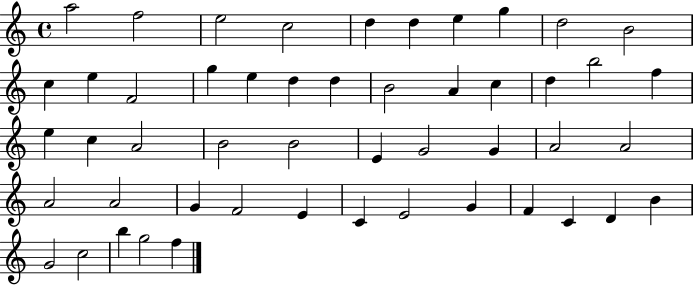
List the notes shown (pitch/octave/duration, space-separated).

A5/h F5/h E5/h C5/h D5/q D5/q E5/q G5/q D5/h B4/h C5/q E5/q F4/h G5/q E5/q D5/q D5/q B4/h A4/q C5/q D5/q B5/h F5/q E5/q C5/q A4/h B4/h B4/h E4/q G4/h G4/q A4/h A4/h A4/h A4/h G4/q F4/h E4/q C4/q E4/h G4/q F4/q C4/q D4/q B4/q G4/h C5/h B5/q G5/h F5/q